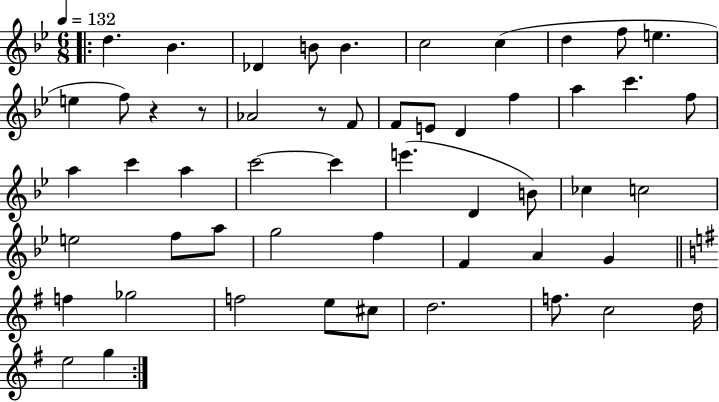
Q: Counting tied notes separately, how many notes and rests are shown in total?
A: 53